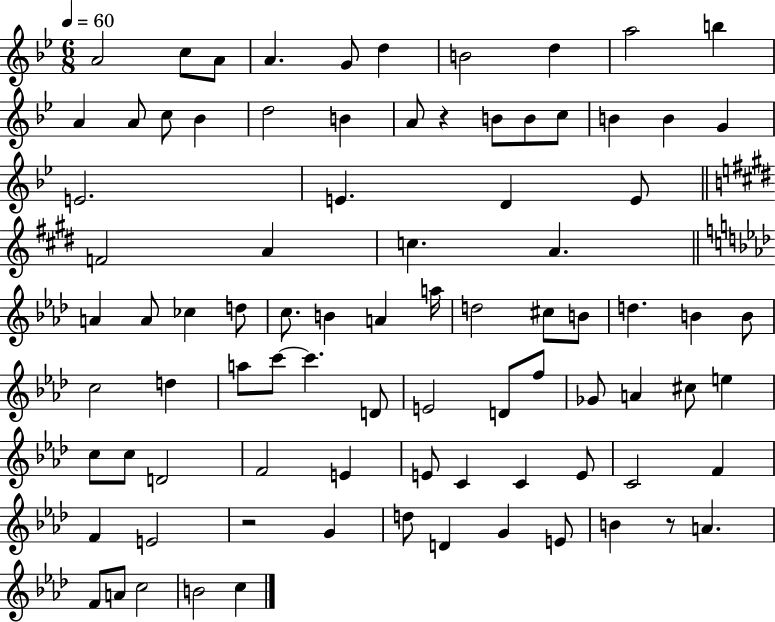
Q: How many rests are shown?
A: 3